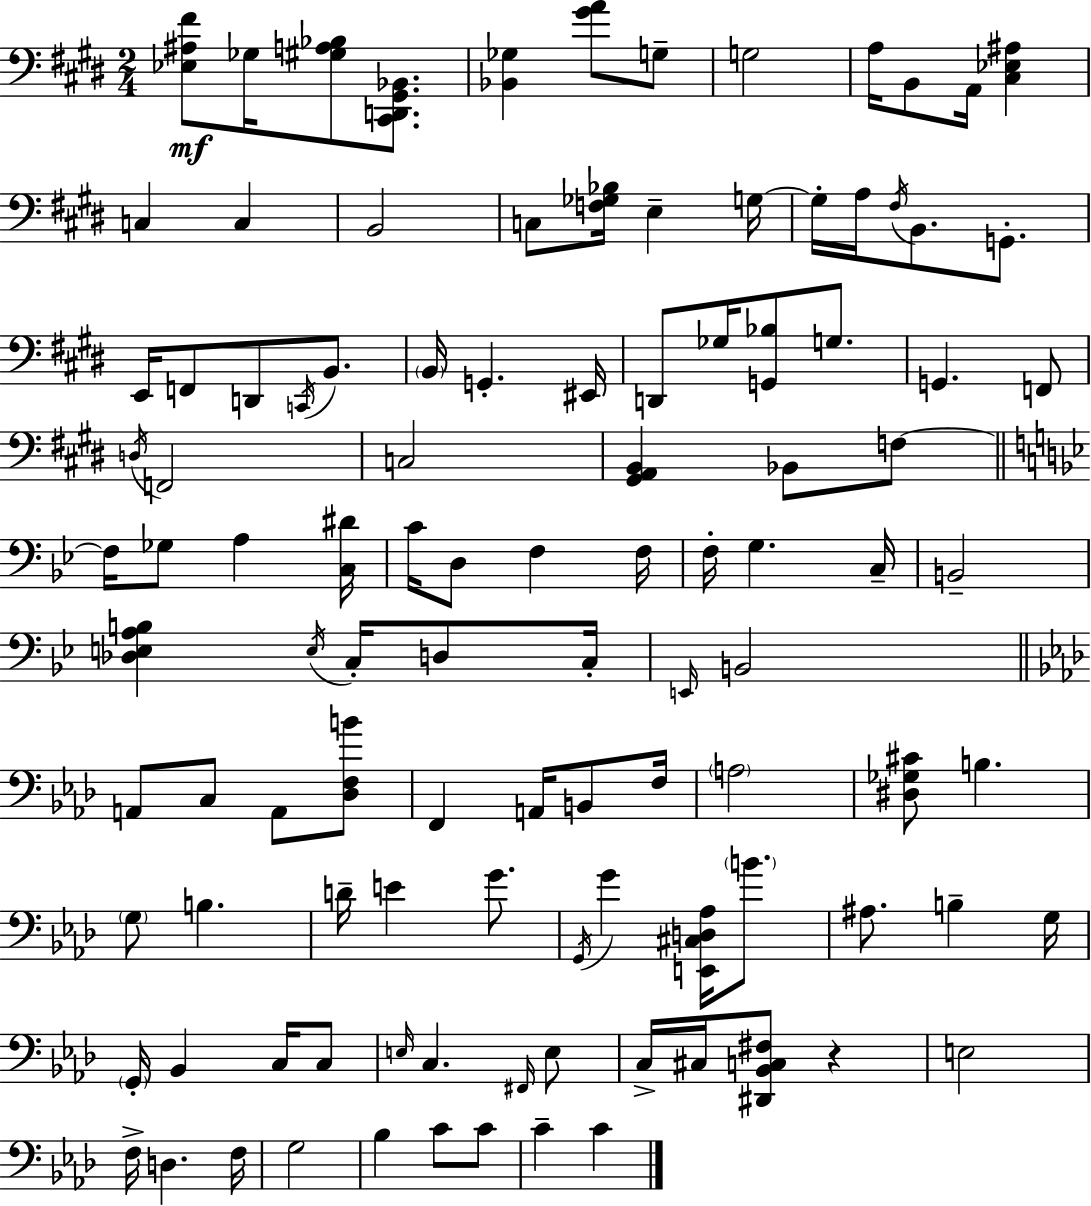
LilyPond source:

{
  \clef bass
  \numericTimeSignature
  \time 2/4
  \key e \major
  <ees ais fis'>8\mf ges16 <gis a bes>8 <cis, d, gis, bes,>8. | <bes, ges>4 <gis' a'>8 g8-- | g2 | a16 b,8 a,16 <cis ees ais>4 | \break c4 c4 | b,2 | c8 <f ges bes>16 e4-- g16~ | g16-. a16 \acciaccatura { fis16 } b,8. g,8.-. | \break e,16 f,8 d,8 \acciaccatura { c,16 } b,8. | \parenthesize b,16 g,4.-. eis,16 | d,8 ges16 <g, bes>8 g8. | g,4. f,8 | \break \acciaccatura { d16 } f,2 | c2 | <gis, a, b,>4 bes,8 f8~ | \bar "||" \break \key g \minor f16 ges8 a4 <c dis'>16 | c'16 d8 f4 f16 | f16-. g4. c16-- | b,2-- | \break <des e a b>4 \acciaccatura { e16 } c16-. d8 c16-. | \grace { e,16 } b,2 | \bar "||" \break \key f \minor a,8 c8 a,8 <des f b'>8 | f,4 a,16 b,8 f16 | \parenthesize a2 | <dis ges cis'>8 b4. | \break \parenthesize g8 b4. | d'16-- e'4 g'8. | \acciaccatura { g,16 } g'4 <e, cis d aes>16 \parenthesize b'8. | ais8. b4-- g16 | \break \parenthesize g,16-. bes,4 c16 c8 | \grace { e16 } c4. \grace { fis,16 } e8 | c16-> cis16 <dis, bes, c fis>8 r4 | e2 | \break f16-> d4. f16 | g2 | bes4 c'8 c'8 | c'4-- c'4 | \break \bar "|."
}